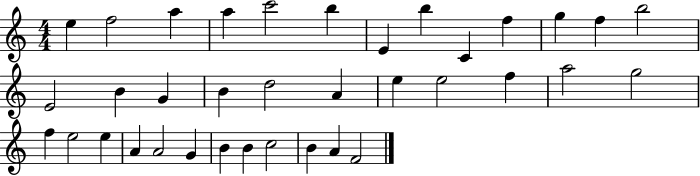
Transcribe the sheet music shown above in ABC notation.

X:1
T:
M:4/4
L:1/8
K:C
e2 f4 a2 | a2 c'4 b2 | E2 b2 C2 f2 | g2 f2 b4 |
E4 B2 G2 | B2 d4 A2 | e2 e4 f2 | a4 g4 |
f2 e4 e2 | A2 A4 G2 | B2 B2 c4 | B2 A2 F4 |]